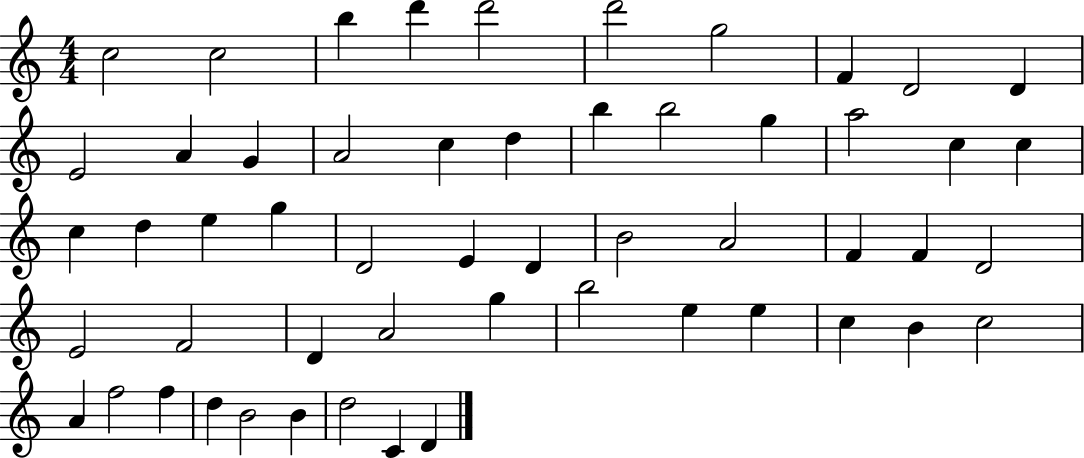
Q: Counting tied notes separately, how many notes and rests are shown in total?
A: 54